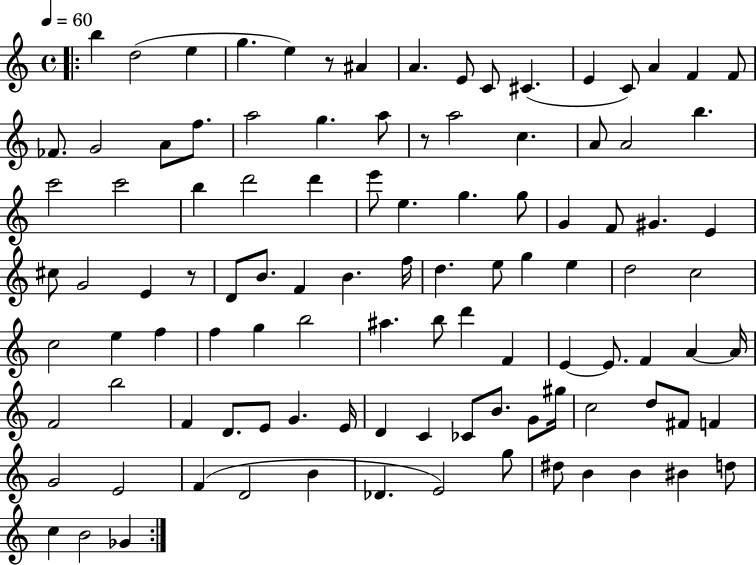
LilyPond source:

{
  \clef treble
  \time 4/4
  \defaultTimeSignature
  \key c \major
  \tempo 4 = 60
  \repeat volta 2 { \bar ".|:" b''4 d''2( e''4 | g''4. e''4) r8 ais'4 | a'4. e'8 c'8 cis'4.( | e'4 c'8) a'4 f'4 f'8 | \break fes'8. g'2 a'8 f''8. | a''2 g''4. a''8 | r8 a''2 c''4. | a'8 a'2 b''4. | \break c'''2 c'''2 | b''4 d'''2 d'''4 | e'''8 e''4. g''4. g''8 | g'4 f'8 gis'4. e'4 | \break cis''8 g'2 e'4 r8 | d'8 b'8. f'4 b'4. f''16 | d''4. e''8 g''4 e''4 | d''2 c''2 | \break c''2 e''4 f''4 | f''4 g''4 b''2 | ais''4. b''8 d'''4 f'4 | e'4~ e'8. f'4 a'4~ a'16 | \break f'2 b''2 | f'4 d'8. e'8 g'4. e'16 | d'4 c'4 ces'8 b'8. g'8 gis''16 | c''2 d''8 fis'8 f'4 | \break g'2 e'2 | f'4( d'2 b'4 | des'4. e'2) g''8 | dis''8 b'4 b'4 bis'4 d''8 | \break c''4 b'2 ges'4 | }
}